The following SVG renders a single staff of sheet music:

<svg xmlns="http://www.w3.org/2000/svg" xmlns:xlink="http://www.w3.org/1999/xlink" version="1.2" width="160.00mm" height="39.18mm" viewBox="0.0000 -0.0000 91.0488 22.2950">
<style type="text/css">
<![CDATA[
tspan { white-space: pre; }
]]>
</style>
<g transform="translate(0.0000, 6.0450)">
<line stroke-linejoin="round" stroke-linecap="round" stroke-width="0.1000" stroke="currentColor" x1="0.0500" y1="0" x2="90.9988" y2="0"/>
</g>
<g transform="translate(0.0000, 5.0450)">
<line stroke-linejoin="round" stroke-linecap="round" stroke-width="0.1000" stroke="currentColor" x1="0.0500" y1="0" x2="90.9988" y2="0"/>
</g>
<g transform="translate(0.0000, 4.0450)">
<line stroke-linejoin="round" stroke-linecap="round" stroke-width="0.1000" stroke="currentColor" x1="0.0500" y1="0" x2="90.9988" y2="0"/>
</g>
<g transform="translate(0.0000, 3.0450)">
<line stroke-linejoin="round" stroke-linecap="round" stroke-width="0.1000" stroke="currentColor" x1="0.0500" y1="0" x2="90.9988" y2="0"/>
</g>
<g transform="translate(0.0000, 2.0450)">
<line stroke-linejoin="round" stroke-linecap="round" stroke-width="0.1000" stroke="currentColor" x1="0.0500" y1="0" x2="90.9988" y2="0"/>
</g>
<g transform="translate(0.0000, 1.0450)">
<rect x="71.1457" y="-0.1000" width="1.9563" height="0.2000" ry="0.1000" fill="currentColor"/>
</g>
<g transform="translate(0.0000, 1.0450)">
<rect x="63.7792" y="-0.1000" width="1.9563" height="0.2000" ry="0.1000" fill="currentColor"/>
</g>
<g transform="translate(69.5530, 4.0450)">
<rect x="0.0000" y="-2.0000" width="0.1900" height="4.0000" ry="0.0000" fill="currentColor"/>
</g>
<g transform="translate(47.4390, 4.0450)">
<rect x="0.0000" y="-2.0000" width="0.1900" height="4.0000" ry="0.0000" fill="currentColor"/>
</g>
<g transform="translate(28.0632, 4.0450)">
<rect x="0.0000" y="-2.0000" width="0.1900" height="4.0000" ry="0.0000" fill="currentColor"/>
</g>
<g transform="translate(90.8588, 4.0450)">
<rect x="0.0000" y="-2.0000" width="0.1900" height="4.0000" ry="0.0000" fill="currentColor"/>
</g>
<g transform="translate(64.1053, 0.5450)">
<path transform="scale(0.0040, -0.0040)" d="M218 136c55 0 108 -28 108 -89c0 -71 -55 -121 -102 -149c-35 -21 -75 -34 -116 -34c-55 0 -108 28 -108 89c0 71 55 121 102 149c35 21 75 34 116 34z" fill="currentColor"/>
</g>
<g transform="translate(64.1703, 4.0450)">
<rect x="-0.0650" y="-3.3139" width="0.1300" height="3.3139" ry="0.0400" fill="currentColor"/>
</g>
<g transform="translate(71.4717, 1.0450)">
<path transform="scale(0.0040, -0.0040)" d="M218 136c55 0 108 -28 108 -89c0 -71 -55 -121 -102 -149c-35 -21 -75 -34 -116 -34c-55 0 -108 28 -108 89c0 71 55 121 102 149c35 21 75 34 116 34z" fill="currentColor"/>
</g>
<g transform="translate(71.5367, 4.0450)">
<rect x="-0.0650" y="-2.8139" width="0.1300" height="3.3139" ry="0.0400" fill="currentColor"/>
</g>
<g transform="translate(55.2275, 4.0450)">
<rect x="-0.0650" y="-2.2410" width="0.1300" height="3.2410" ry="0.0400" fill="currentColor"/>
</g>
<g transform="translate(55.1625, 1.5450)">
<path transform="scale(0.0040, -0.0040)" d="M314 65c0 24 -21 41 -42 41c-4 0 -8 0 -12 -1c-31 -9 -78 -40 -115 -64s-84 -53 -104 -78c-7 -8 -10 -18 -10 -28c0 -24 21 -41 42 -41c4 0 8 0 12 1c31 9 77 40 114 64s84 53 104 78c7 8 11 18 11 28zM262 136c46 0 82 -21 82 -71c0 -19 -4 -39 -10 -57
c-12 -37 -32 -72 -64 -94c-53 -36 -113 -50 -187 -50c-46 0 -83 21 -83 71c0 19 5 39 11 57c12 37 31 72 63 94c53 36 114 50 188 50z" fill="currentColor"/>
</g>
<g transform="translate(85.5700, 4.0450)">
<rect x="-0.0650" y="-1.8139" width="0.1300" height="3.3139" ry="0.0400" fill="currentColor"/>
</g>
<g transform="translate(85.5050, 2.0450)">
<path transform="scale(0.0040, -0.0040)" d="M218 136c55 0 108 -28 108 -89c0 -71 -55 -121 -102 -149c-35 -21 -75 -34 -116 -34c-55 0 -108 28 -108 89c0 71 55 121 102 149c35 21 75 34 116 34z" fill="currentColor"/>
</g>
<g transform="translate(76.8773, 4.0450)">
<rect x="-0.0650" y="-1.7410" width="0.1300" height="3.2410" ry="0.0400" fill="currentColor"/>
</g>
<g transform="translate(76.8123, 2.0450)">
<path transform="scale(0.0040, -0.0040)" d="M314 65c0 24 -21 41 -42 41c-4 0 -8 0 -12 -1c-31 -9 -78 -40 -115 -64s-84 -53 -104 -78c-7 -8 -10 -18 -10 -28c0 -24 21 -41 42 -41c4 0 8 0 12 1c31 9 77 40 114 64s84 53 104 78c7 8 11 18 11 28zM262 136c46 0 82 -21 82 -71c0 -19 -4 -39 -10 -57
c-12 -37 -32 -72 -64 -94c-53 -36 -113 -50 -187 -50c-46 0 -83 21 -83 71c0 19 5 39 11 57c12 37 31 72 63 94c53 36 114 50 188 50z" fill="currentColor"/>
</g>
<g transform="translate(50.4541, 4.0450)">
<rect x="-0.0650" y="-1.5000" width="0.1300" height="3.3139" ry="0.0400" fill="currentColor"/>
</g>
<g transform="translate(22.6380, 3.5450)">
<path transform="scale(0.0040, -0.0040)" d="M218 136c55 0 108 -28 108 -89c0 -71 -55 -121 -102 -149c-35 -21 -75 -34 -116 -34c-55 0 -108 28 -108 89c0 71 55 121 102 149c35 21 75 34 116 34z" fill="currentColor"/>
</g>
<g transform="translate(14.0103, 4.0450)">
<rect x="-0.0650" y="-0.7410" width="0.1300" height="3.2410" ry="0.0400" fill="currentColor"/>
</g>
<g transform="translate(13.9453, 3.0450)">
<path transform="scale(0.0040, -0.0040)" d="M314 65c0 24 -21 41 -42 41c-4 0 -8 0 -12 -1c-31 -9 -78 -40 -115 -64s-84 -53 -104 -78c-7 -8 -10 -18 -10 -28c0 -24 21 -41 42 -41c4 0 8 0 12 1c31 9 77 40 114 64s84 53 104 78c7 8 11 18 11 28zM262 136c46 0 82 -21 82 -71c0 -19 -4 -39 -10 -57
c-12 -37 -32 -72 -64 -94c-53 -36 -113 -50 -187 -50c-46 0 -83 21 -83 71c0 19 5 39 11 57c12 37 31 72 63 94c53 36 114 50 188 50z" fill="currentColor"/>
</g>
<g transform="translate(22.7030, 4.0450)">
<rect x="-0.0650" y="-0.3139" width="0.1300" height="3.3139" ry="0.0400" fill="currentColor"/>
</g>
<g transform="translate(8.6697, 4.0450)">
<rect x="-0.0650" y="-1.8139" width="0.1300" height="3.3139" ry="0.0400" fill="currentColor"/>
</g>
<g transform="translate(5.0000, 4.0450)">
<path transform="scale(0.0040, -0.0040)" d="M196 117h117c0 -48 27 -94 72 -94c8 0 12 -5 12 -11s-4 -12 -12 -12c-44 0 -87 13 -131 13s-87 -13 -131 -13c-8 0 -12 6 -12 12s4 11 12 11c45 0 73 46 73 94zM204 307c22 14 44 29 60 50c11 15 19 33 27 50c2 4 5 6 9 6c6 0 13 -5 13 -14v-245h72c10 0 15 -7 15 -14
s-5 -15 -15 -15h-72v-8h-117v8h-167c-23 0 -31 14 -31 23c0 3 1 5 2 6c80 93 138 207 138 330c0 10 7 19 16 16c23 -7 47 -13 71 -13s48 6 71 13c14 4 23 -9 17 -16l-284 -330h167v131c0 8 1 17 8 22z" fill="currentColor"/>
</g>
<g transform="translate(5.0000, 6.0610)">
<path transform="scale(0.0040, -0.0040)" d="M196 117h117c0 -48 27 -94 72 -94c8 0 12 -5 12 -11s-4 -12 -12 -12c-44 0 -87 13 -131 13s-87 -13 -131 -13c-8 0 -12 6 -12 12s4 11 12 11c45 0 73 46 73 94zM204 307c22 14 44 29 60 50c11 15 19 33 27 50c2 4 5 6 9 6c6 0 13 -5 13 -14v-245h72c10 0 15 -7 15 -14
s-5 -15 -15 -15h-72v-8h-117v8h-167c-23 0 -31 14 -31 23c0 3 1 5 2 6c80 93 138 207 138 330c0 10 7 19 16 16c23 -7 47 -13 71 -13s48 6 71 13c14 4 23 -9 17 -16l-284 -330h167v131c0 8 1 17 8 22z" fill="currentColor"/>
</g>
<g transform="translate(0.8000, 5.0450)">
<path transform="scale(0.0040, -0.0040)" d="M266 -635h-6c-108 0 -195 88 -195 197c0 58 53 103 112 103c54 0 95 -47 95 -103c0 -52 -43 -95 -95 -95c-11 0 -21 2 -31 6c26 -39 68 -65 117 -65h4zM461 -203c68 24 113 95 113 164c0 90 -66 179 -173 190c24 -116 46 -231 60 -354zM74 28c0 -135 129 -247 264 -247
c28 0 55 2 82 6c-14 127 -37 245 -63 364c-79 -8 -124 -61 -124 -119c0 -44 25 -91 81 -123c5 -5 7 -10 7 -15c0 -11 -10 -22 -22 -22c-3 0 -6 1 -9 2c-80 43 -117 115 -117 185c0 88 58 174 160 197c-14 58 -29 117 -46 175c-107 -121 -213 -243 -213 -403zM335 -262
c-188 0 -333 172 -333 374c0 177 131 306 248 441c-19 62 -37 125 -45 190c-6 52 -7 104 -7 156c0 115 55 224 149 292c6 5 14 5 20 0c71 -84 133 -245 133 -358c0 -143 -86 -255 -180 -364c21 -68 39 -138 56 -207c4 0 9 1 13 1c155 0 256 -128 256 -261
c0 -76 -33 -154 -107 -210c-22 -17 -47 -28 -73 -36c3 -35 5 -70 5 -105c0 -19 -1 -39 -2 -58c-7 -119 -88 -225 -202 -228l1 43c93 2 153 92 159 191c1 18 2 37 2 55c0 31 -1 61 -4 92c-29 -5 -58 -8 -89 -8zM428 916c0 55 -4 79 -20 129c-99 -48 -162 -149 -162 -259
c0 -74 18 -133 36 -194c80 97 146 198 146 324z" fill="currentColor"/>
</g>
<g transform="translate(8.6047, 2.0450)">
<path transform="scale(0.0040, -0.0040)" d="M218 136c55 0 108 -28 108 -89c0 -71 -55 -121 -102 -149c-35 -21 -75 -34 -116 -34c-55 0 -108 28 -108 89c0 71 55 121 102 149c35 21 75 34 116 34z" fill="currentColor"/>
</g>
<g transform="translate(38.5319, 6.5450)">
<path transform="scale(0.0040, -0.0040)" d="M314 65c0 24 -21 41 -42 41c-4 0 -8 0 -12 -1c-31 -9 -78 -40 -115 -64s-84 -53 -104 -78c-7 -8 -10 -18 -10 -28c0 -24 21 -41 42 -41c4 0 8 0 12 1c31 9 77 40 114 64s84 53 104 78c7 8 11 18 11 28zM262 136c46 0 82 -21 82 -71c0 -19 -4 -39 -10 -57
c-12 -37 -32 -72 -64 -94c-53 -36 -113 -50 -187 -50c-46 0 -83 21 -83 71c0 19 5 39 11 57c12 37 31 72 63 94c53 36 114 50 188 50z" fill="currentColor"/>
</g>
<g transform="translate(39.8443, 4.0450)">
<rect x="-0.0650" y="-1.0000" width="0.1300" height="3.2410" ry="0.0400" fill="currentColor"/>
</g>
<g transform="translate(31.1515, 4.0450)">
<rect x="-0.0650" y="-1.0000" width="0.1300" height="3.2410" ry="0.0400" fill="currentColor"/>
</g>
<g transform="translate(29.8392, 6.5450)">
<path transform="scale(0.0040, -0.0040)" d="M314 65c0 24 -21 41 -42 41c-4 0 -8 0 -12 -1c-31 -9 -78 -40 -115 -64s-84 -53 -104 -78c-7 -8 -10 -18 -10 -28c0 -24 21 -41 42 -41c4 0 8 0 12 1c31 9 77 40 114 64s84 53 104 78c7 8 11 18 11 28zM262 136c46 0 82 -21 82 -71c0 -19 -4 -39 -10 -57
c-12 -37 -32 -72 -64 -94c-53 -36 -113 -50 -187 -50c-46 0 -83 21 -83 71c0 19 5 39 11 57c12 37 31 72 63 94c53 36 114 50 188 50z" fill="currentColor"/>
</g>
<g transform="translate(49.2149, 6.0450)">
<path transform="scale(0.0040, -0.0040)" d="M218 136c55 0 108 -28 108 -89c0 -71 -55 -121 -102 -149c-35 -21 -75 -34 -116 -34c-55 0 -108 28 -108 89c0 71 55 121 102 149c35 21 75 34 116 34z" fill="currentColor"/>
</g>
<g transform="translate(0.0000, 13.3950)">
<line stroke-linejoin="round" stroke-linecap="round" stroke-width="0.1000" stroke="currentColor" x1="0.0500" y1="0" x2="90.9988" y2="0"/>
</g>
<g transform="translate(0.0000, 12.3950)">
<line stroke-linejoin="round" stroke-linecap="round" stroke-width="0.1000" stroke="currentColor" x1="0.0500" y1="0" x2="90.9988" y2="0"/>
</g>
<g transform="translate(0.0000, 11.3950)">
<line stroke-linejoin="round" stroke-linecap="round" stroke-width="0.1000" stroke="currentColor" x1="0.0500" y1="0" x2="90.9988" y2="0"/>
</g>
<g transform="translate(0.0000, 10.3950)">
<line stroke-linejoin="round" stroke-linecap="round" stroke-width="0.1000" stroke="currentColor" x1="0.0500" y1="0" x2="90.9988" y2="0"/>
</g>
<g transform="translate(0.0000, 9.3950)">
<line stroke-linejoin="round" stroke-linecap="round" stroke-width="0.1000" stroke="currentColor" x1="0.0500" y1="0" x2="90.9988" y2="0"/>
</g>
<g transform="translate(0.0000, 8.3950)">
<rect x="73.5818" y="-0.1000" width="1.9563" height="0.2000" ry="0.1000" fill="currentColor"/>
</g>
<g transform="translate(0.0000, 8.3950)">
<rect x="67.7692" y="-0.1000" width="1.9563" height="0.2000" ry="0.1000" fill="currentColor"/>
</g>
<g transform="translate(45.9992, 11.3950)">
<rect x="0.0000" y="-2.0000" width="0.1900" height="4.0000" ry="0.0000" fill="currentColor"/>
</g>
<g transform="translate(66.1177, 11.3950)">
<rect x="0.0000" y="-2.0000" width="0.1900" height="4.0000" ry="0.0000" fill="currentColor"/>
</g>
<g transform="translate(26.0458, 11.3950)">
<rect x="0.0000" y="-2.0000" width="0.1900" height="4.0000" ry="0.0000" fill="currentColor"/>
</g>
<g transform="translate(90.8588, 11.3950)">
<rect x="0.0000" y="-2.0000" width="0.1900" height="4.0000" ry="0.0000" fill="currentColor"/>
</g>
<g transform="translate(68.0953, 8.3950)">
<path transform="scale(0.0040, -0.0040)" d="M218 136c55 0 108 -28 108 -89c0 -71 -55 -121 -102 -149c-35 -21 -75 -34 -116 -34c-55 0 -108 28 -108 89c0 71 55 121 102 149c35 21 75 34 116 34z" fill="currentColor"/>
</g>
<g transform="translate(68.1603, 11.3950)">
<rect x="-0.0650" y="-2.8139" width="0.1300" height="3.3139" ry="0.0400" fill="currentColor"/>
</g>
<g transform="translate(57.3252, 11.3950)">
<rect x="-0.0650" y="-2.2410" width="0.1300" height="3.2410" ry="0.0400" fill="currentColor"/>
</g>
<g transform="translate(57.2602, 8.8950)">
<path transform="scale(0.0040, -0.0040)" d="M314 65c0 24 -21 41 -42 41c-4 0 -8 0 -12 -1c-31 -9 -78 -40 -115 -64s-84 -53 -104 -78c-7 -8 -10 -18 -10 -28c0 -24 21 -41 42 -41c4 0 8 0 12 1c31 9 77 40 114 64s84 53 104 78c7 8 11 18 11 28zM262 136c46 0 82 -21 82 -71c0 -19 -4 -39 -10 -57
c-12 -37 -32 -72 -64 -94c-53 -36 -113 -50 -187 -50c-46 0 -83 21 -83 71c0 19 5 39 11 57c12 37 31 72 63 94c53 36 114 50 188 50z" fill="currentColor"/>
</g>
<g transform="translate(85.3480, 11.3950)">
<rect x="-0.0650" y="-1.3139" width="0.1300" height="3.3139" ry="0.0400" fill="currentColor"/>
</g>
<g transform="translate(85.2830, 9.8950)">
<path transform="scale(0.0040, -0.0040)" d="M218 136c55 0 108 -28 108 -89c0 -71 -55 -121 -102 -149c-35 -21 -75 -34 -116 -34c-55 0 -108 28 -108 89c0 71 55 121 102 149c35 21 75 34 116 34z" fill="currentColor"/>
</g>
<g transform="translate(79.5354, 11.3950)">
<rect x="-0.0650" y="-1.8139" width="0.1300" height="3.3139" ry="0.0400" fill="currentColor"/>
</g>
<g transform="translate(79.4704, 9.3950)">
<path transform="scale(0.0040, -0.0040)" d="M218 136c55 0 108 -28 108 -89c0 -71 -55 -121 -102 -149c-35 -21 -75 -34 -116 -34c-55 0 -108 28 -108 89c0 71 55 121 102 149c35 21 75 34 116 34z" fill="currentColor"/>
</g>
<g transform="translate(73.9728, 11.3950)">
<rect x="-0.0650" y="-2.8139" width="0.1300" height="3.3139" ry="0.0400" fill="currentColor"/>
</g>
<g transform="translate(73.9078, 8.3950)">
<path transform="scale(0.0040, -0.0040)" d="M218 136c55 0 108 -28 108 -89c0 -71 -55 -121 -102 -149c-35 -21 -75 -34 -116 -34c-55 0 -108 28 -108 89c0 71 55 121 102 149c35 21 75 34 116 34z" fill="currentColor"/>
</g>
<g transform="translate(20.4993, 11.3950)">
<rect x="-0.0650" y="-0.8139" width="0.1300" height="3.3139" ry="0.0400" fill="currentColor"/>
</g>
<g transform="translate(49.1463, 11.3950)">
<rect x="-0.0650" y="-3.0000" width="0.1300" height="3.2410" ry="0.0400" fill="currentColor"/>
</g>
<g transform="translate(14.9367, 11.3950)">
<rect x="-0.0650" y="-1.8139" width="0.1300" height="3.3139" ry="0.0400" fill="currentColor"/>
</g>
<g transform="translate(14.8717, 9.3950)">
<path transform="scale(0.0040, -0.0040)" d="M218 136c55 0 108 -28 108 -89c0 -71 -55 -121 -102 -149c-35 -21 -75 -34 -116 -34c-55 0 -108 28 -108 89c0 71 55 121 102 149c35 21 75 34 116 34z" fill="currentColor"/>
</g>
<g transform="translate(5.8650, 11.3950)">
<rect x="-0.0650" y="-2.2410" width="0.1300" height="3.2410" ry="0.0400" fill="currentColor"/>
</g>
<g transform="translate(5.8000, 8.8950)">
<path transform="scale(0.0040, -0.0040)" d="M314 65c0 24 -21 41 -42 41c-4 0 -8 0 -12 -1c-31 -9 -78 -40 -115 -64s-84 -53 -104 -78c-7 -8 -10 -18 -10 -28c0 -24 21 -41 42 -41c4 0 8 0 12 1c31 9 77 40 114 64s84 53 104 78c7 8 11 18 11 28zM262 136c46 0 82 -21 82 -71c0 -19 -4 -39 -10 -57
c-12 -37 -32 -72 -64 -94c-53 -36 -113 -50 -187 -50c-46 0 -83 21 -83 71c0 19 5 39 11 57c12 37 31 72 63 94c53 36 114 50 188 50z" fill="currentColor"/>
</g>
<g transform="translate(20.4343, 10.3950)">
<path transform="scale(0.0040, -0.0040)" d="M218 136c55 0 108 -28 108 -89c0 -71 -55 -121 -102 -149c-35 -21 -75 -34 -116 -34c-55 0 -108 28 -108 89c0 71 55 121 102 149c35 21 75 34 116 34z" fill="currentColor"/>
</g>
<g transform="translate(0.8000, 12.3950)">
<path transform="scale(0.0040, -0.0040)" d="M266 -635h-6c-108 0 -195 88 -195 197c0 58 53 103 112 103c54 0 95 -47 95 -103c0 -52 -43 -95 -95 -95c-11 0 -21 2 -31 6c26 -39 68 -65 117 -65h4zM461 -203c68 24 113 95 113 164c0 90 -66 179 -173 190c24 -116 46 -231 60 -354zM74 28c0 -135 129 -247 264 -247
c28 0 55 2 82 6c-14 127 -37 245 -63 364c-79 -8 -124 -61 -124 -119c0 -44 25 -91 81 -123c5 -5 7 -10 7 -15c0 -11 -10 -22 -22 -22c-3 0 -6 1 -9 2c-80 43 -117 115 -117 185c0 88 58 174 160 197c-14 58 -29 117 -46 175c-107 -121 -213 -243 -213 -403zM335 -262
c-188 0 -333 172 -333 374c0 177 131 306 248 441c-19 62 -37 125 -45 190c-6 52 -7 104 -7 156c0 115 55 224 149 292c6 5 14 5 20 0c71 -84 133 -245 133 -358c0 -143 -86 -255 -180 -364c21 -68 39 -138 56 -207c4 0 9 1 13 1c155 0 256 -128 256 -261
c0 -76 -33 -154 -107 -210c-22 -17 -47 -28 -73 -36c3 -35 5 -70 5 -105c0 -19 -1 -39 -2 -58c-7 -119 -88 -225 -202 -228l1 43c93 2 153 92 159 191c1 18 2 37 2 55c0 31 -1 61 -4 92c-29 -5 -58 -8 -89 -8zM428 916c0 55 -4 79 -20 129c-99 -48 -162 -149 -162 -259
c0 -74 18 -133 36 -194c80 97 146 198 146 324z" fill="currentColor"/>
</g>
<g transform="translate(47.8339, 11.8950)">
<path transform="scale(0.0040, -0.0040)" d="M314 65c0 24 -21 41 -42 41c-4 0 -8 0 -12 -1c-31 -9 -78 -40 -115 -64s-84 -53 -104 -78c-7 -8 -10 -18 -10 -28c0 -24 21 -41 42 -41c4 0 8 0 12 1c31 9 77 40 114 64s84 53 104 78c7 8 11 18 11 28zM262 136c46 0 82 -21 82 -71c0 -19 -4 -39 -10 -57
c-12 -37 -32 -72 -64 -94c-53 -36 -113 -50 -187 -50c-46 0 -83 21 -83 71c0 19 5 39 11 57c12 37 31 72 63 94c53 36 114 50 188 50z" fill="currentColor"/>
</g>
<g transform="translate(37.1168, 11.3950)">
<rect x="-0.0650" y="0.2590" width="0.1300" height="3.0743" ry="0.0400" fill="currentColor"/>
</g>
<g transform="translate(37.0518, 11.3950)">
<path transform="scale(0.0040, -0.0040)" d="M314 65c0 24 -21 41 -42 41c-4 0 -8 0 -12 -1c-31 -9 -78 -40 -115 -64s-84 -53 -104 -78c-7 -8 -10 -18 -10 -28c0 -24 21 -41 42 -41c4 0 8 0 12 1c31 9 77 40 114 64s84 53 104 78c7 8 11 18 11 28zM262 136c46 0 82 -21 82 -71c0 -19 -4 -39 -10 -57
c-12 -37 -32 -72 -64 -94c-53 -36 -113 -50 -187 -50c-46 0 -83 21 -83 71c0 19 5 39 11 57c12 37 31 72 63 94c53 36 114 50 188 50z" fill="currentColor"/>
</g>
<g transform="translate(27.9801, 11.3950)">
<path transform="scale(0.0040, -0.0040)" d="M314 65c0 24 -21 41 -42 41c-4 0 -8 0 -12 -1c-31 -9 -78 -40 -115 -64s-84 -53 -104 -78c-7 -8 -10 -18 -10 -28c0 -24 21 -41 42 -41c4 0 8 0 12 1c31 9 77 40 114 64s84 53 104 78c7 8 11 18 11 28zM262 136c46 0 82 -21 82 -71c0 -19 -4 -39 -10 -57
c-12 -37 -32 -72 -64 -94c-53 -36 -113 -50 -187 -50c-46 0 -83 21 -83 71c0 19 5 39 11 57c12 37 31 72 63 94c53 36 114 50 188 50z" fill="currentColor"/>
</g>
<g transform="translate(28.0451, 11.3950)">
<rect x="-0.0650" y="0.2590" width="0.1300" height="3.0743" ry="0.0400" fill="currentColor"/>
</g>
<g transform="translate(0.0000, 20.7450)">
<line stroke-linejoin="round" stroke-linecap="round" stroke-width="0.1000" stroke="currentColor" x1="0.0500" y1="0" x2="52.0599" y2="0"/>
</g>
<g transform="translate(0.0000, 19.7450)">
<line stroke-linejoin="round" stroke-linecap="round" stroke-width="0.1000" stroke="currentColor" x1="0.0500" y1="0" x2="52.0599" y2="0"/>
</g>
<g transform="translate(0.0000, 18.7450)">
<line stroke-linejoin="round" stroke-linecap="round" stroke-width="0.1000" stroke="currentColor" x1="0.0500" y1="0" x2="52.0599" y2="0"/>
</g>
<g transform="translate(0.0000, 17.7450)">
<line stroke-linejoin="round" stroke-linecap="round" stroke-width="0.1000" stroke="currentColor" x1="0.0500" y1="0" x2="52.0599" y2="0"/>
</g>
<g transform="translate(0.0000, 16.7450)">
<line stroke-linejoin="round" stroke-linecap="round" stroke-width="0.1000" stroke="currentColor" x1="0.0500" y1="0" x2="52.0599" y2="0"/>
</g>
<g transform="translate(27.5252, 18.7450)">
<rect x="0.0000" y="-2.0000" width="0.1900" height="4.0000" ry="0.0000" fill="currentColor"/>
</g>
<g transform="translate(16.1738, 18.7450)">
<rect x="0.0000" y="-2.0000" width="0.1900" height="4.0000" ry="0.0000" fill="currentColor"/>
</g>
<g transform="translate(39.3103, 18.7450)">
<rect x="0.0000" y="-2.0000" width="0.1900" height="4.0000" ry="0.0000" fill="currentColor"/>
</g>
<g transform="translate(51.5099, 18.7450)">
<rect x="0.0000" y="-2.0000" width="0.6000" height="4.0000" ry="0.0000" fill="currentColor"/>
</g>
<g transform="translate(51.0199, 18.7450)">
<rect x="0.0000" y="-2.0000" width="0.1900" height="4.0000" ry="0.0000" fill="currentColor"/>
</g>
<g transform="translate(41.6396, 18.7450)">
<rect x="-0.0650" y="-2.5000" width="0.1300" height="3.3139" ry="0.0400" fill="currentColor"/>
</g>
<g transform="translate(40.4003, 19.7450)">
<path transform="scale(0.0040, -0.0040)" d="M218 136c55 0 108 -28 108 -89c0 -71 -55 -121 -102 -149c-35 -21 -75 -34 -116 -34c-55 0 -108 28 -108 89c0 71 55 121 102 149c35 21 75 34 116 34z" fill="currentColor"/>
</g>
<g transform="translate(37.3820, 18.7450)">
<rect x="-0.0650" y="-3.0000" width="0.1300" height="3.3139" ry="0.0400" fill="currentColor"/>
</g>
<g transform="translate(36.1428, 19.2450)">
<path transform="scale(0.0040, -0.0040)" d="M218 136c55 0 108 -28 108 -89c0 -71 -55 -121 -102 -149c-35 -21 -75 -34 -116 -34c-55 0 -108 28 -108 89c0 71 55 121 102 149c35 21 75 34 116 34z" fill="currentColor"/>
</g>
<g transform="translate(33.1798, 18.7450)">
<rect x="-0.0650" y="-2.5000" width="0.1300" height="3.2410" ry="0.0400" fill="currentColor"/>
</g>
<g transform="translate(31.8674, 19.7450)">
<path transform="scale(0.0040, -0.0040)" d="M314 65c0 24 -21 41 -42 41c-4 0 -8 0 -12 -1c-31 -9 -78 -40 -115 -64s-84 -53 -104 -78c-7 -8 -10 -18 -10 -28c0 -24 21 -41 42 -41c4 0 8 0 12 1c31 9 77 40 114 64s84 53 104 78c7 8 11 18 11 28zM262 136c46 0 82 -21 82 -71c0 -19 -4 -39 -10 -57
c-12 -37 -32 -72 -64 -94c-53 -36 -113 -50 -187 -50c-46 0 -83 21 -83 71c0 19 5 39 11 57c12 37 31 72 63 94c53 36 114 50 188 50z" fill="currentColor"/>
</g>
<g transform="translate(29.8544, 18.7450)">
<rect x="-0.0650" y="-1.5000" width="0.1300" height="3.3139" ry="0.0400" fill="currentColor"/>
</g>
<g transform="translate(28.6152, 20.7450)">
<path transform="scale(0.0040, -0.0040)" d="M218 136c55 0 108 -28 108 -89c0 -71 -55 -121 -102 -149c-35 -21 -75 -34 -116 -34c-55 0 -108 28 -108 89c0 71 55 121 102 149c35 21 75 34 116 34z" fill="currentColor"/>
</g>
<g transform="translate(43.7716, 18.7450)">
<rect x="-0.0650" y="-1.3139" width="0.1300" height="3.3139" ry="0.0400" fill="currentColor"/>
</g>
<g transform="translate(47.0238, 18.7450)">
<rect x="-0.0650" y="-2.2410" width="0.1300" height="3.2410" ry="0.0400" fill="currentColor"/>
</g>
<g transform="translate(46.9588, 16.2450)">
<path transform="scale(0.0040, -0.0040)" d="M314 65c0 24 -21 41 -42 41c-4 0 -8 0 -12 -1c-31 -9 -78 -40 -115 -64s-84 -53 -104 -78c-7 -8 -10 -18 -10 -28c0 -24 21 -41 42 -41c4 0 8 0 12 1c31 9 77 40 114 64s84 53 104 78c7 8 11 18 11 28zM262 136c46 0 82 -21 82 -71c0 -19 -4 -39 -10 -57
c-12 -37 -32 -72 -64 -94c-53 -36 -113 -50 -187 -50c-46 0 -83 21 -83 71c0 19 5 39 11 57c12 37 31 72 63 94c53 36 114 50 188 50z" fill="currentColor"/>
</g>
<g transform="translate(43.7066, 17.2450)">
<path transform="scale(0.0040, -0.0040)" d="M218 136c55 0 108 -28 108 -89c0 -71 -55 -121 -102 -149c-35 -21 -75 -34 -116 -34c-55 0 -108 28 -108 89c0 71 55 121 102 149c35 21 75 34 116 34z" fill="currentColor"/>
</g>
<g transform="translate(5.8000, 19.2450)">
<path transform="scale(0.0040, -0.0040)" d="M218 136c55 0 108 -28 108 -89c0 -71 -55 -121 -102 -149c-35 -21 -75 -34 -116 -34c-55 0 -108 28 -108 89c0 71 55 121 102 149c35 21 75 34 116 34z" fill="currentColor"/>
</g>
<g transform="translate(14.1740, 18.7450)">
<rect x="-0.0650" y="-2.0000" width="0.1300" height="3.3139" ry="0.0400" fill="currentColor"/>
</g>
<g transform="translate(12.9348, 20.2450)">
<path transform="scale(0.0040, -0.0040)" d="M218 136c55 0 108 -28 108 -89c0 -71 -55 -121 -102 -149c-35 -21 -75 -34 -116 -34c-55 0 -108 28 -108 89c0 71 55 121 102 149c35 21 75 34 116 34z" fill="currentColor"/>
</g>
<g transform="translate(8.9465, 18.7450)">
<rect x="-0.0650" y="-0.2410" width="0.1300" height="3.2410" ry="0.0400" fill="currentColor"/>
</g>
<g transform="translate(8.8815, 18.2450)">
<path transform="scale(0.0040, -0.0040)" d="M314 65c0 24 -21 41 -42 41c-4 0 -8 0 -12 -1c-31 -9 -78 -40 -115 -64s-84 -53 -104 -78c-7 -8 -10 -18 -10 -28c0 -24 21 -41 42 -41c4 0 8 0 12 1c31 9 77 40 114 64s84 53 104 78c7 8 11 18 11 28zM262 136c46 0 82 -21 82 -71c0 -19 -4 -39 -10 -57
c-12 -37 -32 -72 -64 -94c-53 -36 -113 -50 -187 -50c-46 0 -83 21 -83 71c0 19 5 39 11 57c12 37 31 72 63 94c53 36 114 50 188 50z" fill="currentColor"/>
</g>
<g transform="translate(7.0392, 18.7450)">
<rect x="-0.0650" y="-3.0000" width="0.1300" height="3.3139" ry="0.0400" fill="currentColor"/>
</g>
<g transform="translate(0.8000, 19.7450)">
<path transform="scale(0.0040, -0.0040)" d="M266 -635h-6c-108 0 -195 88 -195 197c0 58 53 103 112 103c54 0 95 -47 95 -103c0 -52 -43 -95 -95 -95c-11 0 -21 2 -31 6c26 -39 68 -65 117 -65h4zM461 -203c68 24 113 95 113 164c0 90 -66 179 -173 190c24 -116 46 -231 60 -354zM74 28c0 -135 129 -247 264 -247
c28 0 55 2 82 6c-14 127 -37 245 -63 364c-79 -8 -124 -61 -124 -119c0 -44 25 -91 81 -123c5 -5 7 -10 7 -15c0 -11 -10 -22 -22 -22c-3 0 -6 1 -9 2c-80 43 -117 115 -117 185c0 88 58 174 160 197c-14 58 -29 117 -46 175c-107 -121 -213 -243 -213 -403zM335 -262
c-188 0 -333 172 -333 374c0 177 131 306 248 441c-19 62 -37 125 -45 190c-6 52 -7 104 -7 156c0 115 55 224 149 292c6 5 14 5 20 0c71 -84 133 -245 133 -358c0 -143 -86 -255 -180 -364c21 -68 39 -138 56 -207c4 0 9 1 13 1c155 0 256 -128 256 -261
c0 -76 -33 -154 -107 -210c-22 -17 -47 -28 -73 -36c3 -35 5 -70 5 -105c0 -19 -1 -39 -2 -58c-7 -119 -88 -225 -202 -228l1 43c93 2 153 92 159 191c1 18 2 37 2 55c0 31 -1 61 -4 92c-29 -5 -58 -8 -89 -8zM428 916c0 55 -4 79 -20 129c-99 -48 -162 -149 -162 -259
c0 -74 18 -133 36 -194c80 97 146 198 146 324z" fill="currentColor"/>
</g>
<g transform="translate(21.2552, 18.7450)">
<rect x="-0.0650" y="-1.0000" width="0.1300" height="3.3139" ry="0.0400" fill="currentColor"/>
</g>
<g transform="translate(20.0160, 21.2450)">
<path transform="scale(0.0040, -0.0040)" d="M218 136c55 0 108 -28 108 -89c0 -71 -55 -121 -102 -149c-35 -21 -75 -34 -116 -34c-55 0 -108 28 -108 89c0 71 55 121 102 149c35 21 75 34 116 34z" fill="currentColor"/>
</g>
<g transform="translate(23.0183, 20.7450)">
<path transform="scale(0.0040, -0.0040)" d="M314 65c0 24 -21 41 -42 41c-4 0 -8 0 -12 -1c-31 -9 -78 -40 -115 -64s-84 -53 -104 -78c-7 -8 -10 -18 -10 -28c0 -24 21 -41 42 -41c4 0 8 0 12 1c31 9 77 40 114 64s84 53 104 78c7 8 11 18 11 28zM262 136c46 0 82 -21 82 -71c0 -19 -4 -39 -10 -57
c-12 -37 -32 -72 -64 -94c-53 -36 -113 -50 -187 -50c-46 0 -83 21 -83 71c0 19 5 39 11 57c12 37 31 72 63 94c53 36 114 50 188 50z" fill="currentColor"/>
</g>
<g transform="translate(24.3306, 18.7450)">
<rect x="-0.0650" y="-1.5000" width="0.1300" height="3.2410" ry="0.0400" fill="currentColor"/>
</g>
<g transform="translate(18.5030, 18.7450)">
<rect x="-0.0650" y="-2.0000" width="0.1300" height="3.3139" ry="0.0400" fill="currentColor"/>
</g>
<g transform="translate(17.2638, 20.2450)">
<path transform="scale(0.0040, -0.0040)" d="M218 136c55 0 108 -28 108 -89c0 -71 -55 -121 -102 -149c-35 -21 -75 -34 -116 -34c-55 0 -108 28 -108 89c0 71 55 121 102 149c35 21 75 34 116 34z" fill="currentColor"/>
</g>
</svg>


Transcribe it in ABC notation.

X:1
T:
M:4/4
L:1/8
K:C
f2 d4 c2 | D4 D4 | E2 g4 b2 | a2 f4 f2 |
g4 f2 d2 | B4 B4 | A4 g4 | a2 a2 f2 e2 |
A2 c4 F2 | F2 D2 E4 | E2 G4 A2 | G2 e2 g4 |]